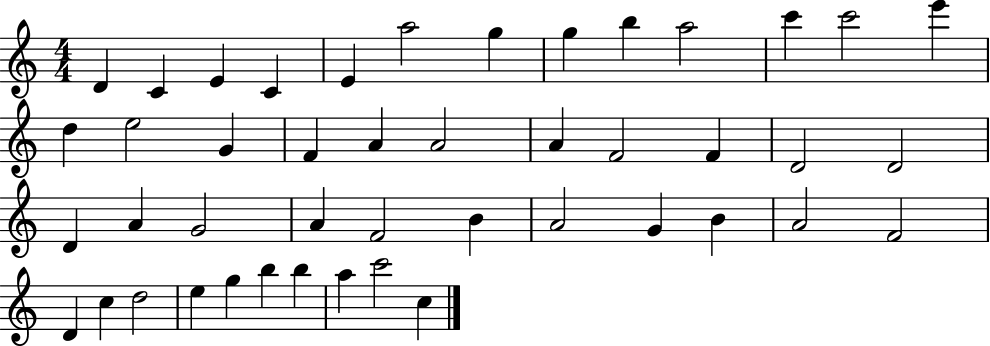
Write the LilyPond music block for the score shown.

{
  \clef treble
  \numericTimeSignature
  \time 4/4
  \key c \major
  d'4 c'4 e'4 c'4 | e'4 a''2 g''4 | g''4 b''4 a''2 | c'''4 c'''2 e'''4 | \break d''4 e''2 g'4 | f'4 a'4 a'2 | a'4 f'2 f'4 | d'2 d'2 | \break d'4 a'4 g'2 | a'4 f'2 b'4 | a'2 g'4 b'4 | a'2 f'2 | \break d'4 c''4 d''2 | e''4 g''4 b''4 b''4 | a''4 c'''2 c''4 | \bar "|."
}